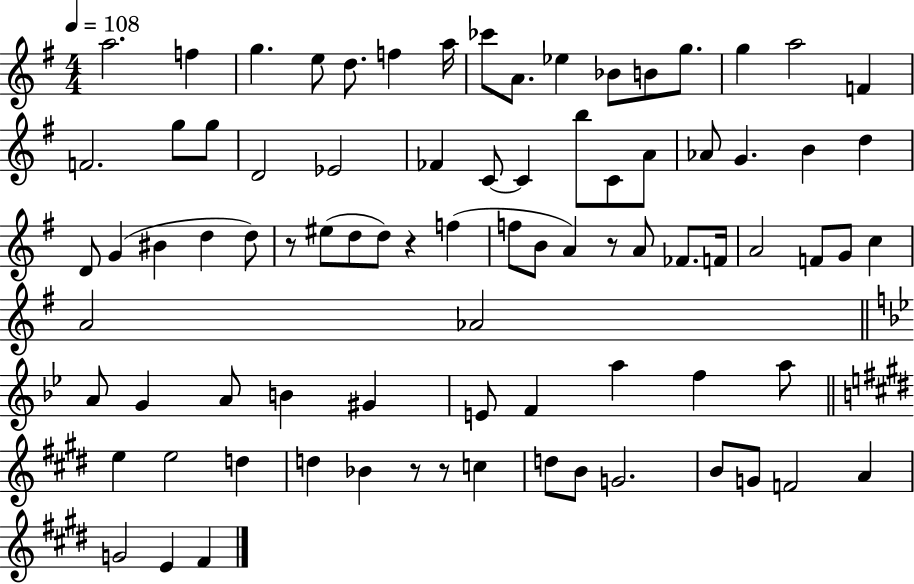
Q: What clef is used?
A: treble